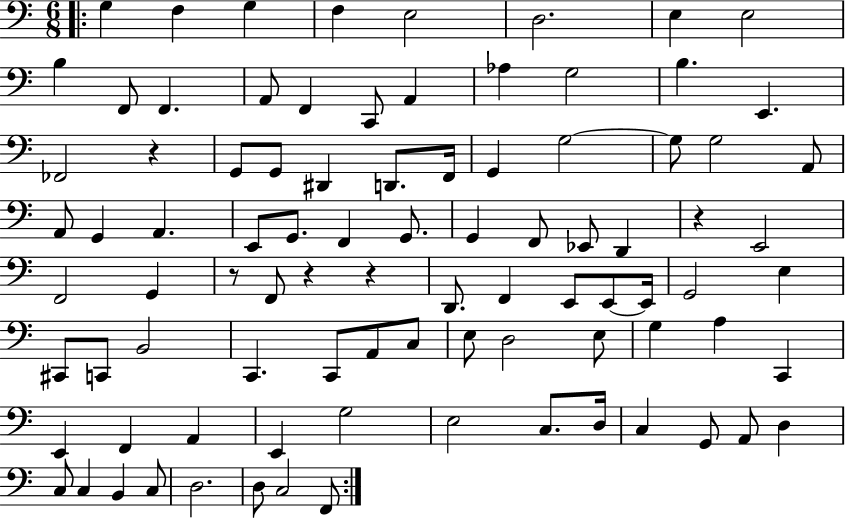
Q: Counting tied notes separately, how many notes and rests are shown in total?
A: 90